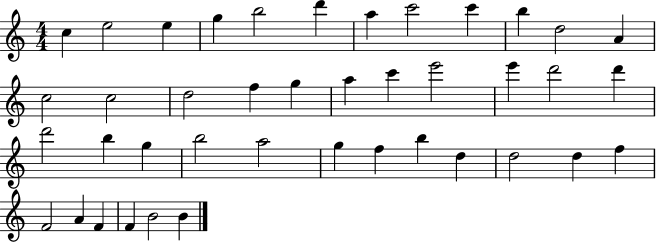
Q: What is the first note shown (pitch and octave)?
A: C5